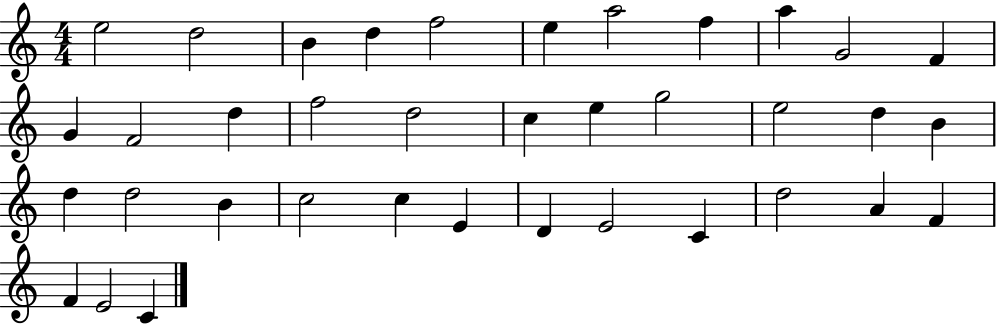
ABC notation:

X:1
T:
M:4/4
L:1/8
K:C
e4 d4 | B2 d2 f4 | e2 a4 f2 | a2 G4 F2 |
G2 F4 d2 | f4 d4 | c2 e2 g4 | e4 d2 B2 |
d2 d4 B2 | c4 c2 E2 | D2 E4 C2 | d4 A2 F2 |
F2 E4 C2 |]